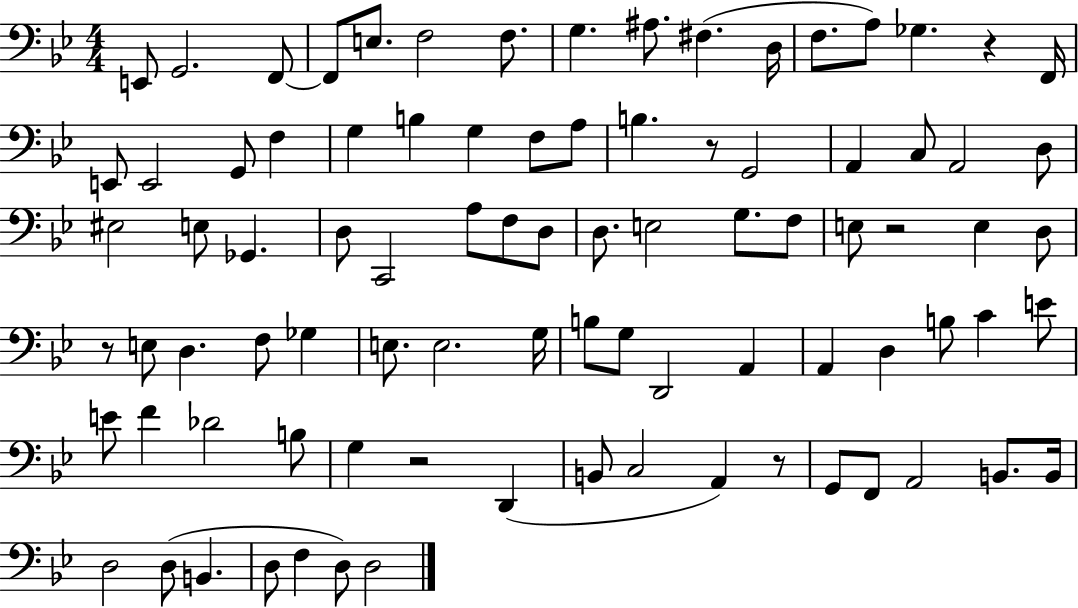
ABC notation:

X:1
T:
M:4/4
L:1/8
K:Bb clef=bass
=E,, G,,6 F,,- | F,, =E,3/2 F,4 F,3/2 | G,3 ^A,3/2 (^F,3 D,/2 | F,3/2 A,) _G,3 z2 F,,/2 |
=E,, =E,,4 G,, F,2 | G,2 =B,2 G,2 F, A, | =B,3 z G,,4 | A,,2 C, A,,4 D, |
^E,4 =E, _G,,3 | D, C,,4 A, F, D, | D,3/2 =E,4 G,3/2 F, | =E, z4 =E,2 D, |
z =E, D,3 F, _G,2 | =E,3/2 =E,6 G,/2 | =B, G, D,,4 A,,2 | A,,2 D,2 =B, C2 =E |
=E F2 _D4 =B, | G,2 z4 (D,,2 | =B,, C,4 A,,2) z | G,, F,, A,,4 =B,,3/2 =B,,/2 |
D,4 (D, =B,,3 | D, F,2 D,) D,4 |]